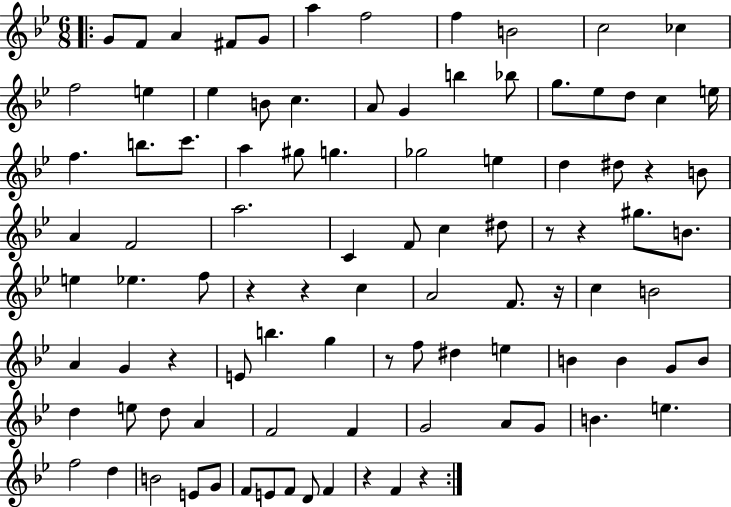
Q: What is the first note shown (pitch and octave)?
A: G4